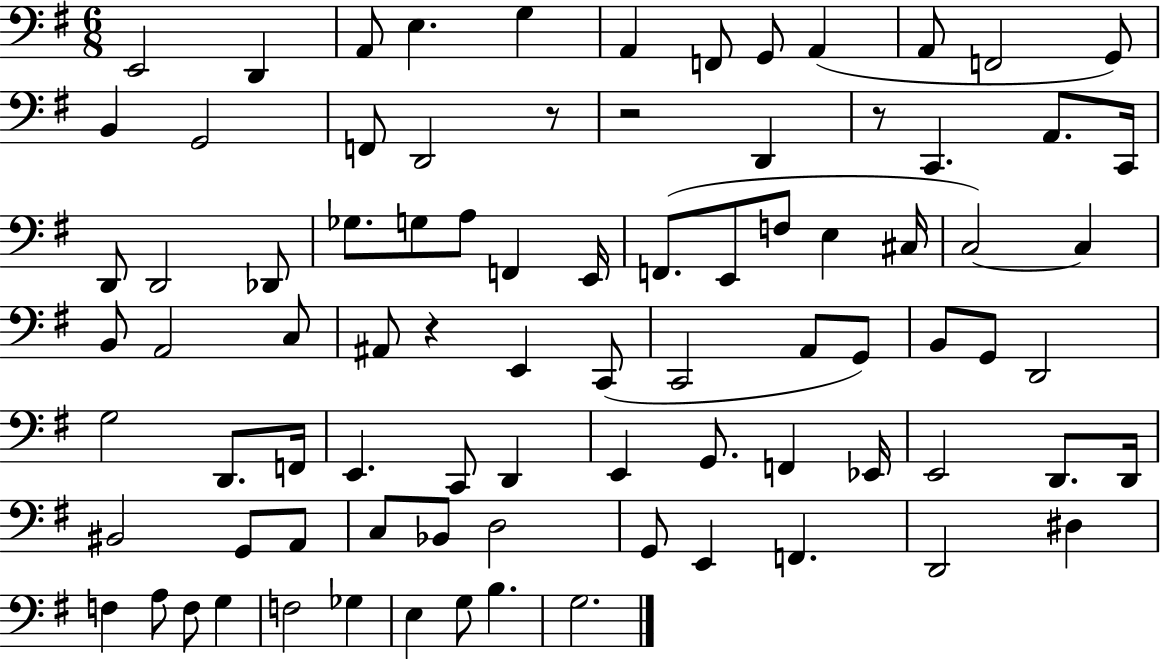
{
  \clef bass
  \numericTimeSignature
  \time 6/8
  \key g \major
  e,2 d,4 | a,8 e4. g4 | a,4 f,8 g,8 a,4( | a,8 f,2 g,8) | \break b,4 g,2 | f,8 d,2 r8 | r2 d,4 | r8 c,4. a,8. c,16 | \break d,8 d,2 des,8 | ges8. g8 a8 f,4 e,16 | f,8.( e,8 f8 e4 cis16 | c2~) c4 | \break b,8 a,2 c8 | ais,8 r4 e,4 c,8( | c,2 a,8 g,8) | b,8 g,8 d,2 | \break g2 d,8. f,16 | e,4. c,8 d,4 | e,4 g,8. f,4 ees,16 | e,2 d,8. d,16 | \break bis,2 g,8 a,8 | c8 bes,8 d2 | g,8 e,4 f,4. | d,2 dis4 | \break f4 a8 f8 g4 | f2 ges4 | e4 g8 b4. | g2. | \break \bar "|."
}